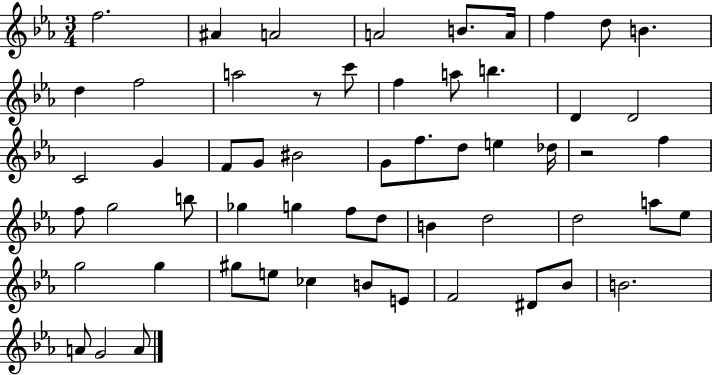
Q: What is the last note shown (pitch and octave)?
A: A4